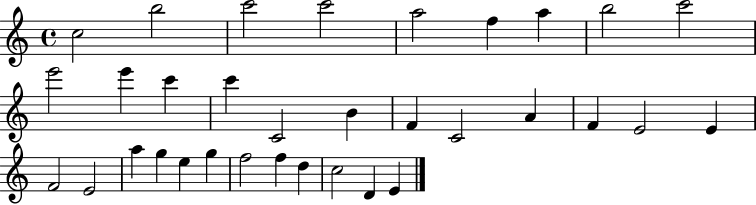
C5/h B5/h C6/h C6/h A5/h F5/q A5/q B5/h C6/h E6/h E6/q C6/q C6/q C4/h B4/q F4/q C4/h A4/q F4/q E4/h E4/q F4/h E4/h A5/q G5/q E5/q G5/q F5/h F5/q D5/q C5/h D4/q E4/q